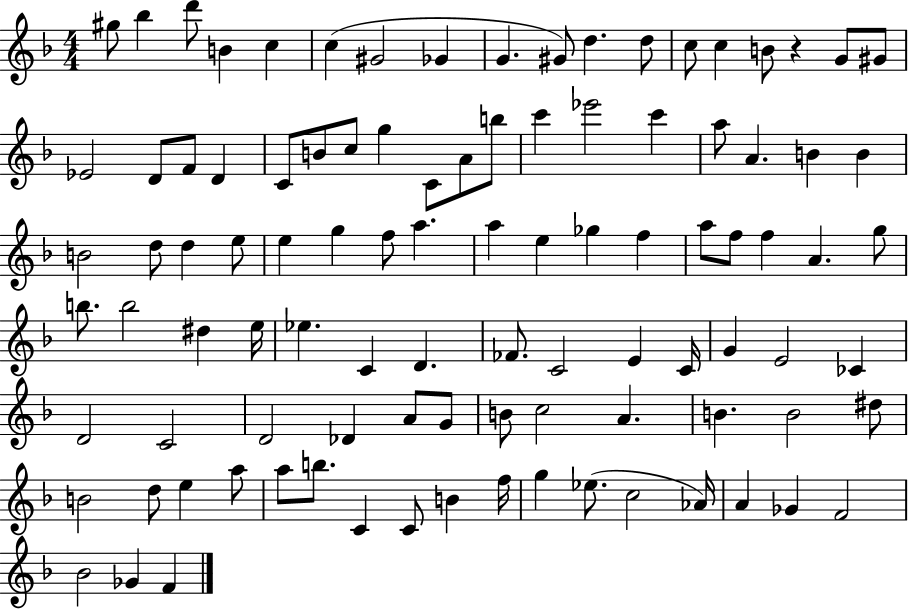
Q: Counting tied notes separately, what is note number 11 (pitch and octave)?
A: D5